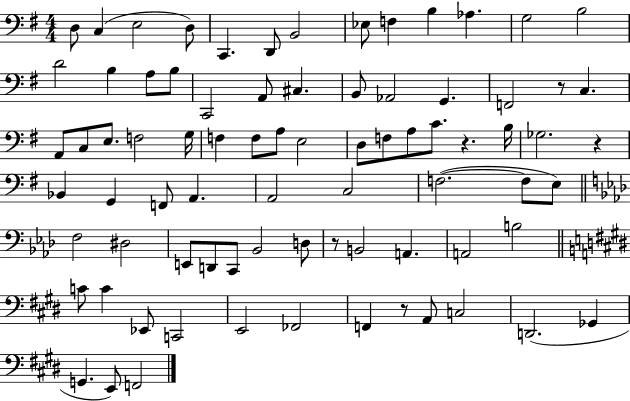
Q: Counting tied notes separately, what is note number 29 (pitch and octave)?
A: F3